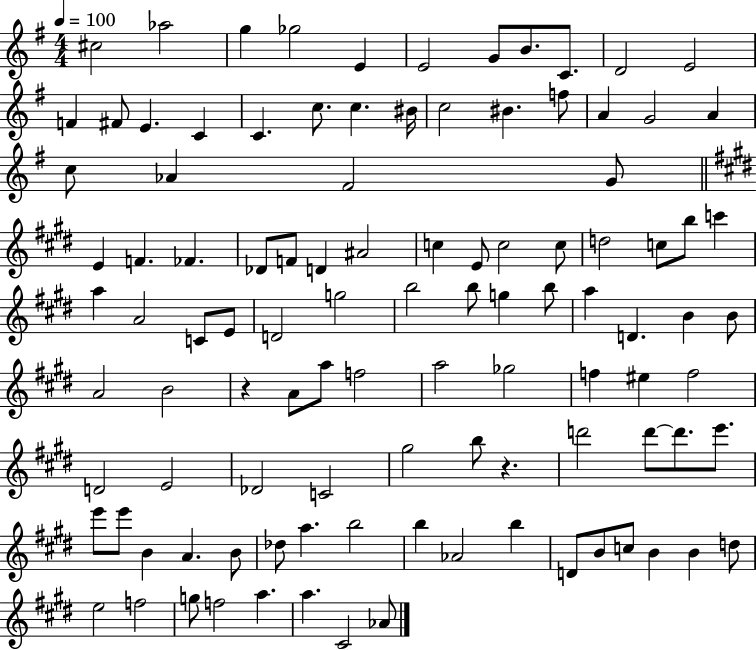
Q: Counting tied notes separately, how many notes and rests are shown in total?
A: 105